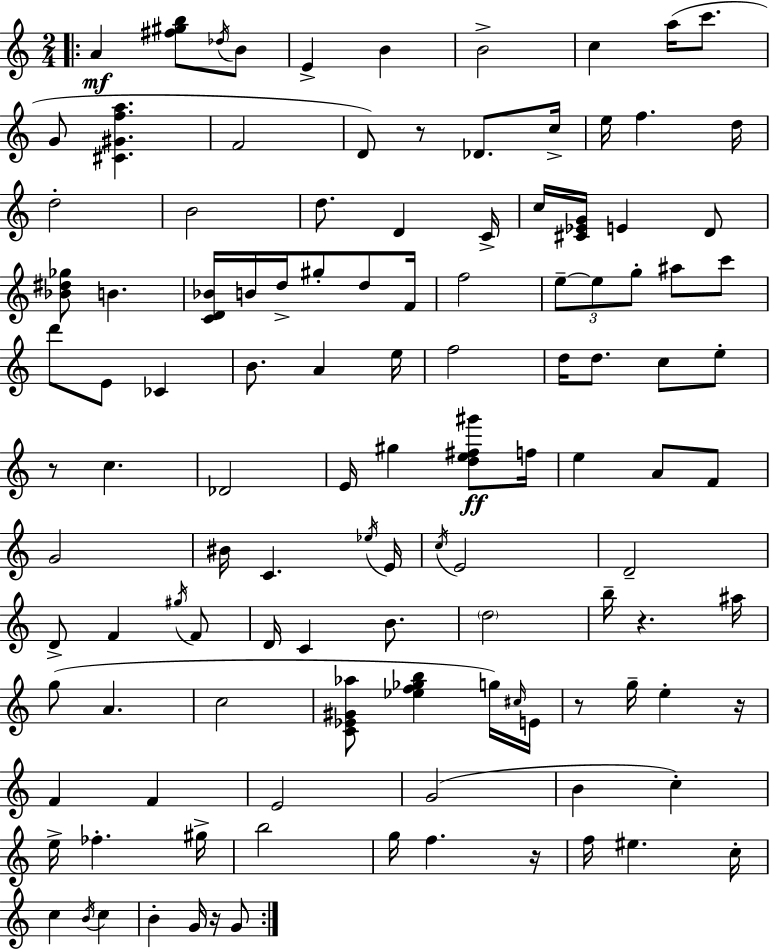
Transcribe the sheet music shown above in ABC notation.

X:1
T:
M:2/4
L:1/8
K:C
|: !mf!A2 [^f^gb] {/_d/2} B | !accent!E2 B2 | !accent!B4 | c2 (a/2 c'3/2 |
G [^C^Gfa]3 | F4 | D) z _D3/2 !accent!c/2 | e/2 f3 d/2 |
.d4 | B4 | d3/2 D2 !accent!C/2 | c/2 [^C_EG]/2 =E2 D |
[_B^d_g] =B3 | [CD_B]/2 =B/2 !accent!d/2 .^g d F/2 | f4 | (3!tenuto!e- e .g ^a c' |
d' E _C2 | B3/2 A2 e/2 | f4 | d/2 d3/2 c .e |
z c3 | _D4 | E/2 ^g2 !ff![de^f^g'] =f/2 | e2 A F |
G4 | ^B/2 C3 {/_e/2} =E/2 | {/c/2} E4 | !tenuto!D4 |
!accent!D F2 {/^g/2} F | D/2 C2 B3/2 | d4 | !tenuto!b/2 z3 ^a/2 |
(g A3 | c4 | [C_E^G_a] [_ef_gb]2 =g/2) {^c/2} =E/2 | z !tenuto!g/2 .e2 z/2 |
F2 F2 | E4 | (G4 | B2 .c2) |
!accent!e/2 ._f3 !accent!^g/2 | b4 | g/2 f3 z/2 | f/2 ^e3 .c/2 |
c2 {/B/2} c2 | .B2 G/2 z/2 G :|